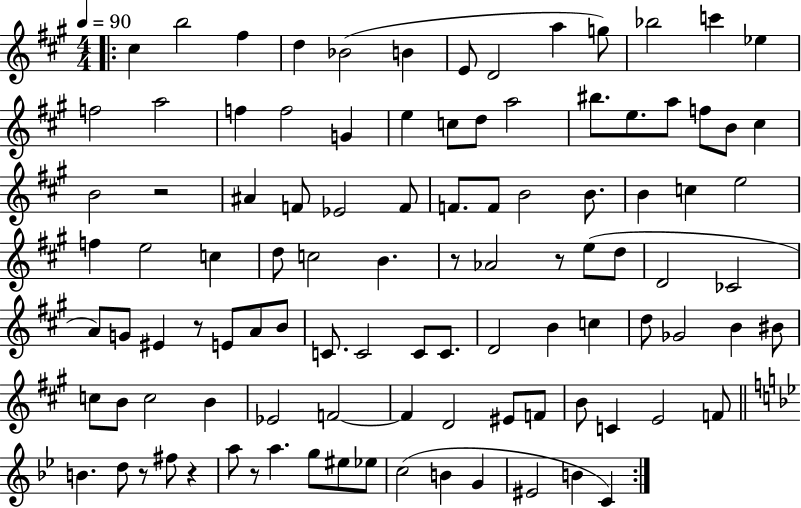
C#5/q B5/h F#5/q D5/q Bb4/h B4/q E4/e D4/h A5/q G5/e Bb5/h C6/q Eb5/q F5/h A5/h F5/q F5/h G4/q E5/q C5/e D5/e A5/h B#5/e. E5/e. A5/e F5/e B4/e C#5/q B4/h R/h A#4/q F4/e Eb4/h F4/e F4/e. F4/e B4/h B4/e. B4/q C5/q E5/h F5/q E5/h C5/q D5/e C5/h B4/q. R/e Ab4/h R/e E5/e D5/e D4/h Cb4/h A4/e G4/e E#4/q R/e E4/e A4/e B4/e C4/e. C4/h C4/e C4/e. D4/h B4/q C5/q D5/e Gb4/h B4/q B#4/e C5/e B4/e C5/h B4/q Eb4/h F4/h F4/q D4/h E#4/e F4/e B4/e C4/q E4/h F4/e B4/q. D5/e R/e F#5/e R/q A5/e R/e A5/q. G5/e E#5/e Eb5/e C5/h B4/q G4/q E#4/h B4/q C4/q